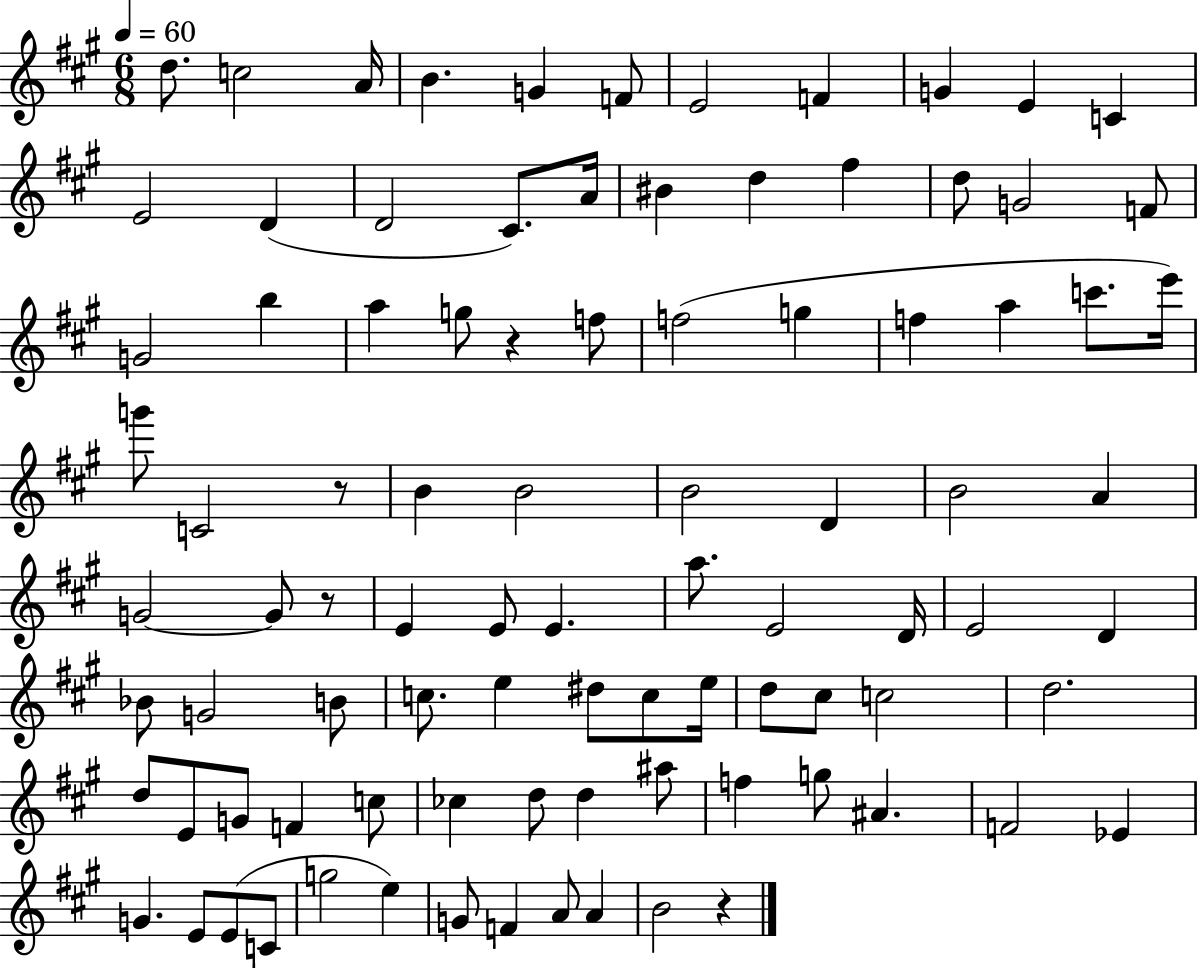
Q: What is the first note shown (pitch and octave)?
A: D5